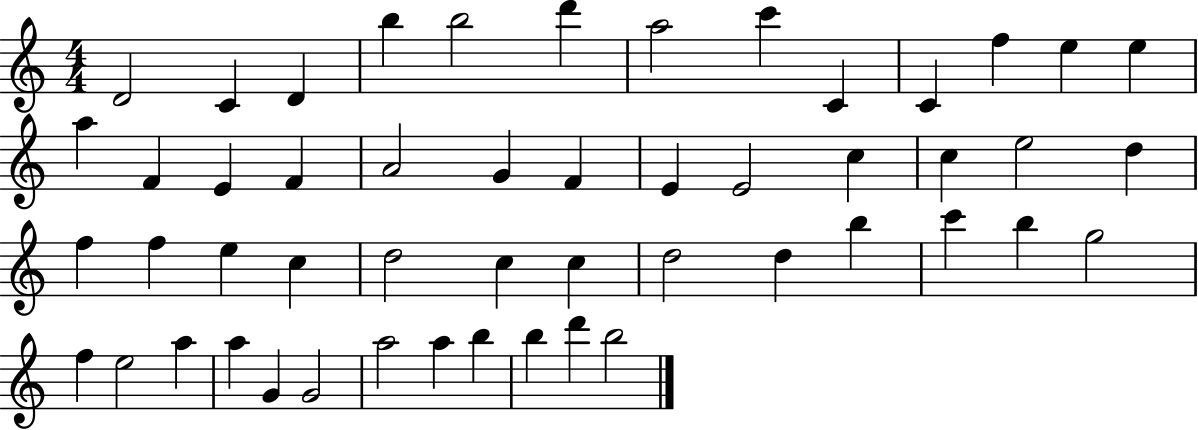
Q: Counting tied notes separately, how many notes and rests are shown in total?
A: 51